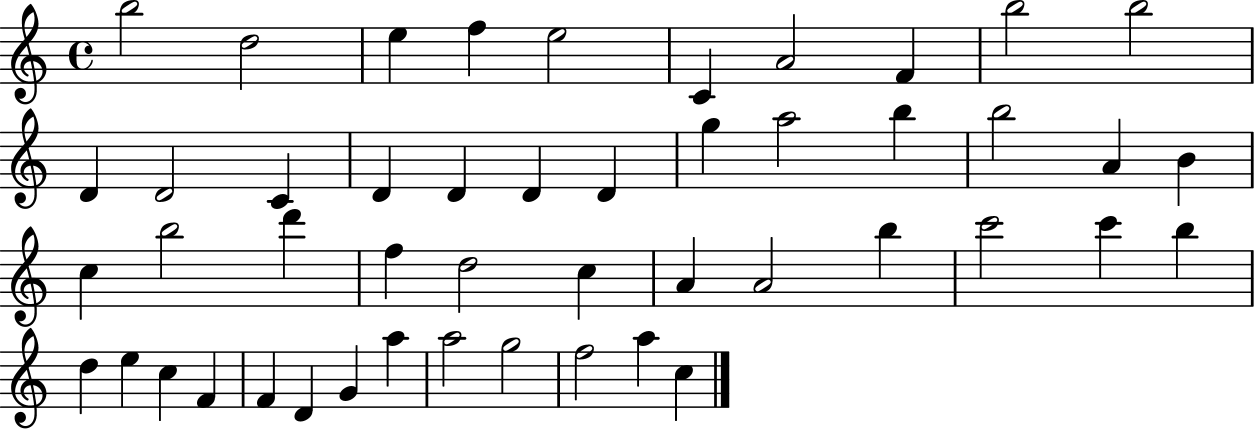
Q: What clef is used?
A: treble